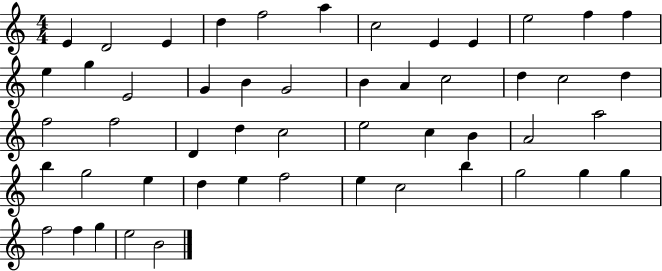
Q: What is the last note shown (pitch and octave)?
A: B4